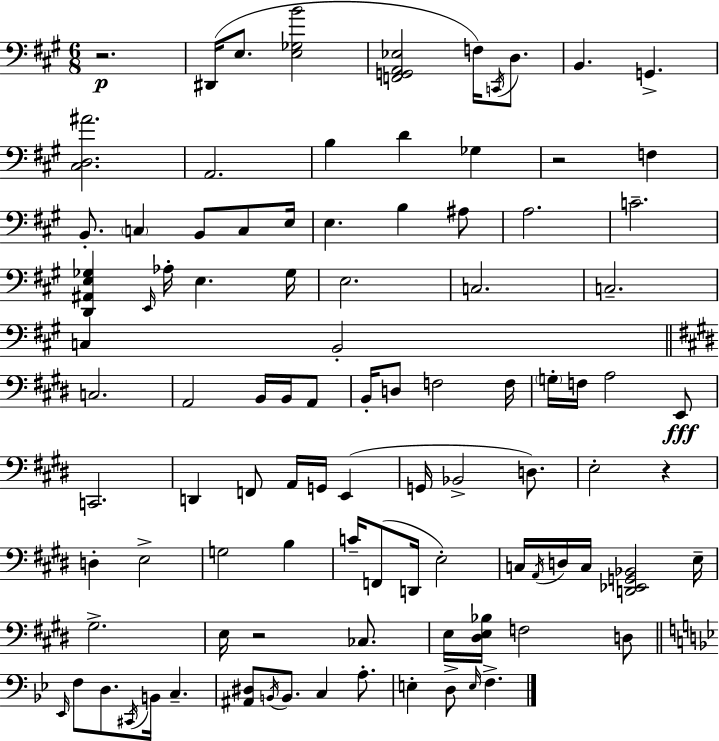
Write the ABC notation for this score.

X:1
T:
M:6/8
L:1/8
K:A clef=bass
!p!z6 | (^D,,/2 E,3/2 [E,_G,B]4 | [=F,,=G,,A,,_E,]4 =F,/2) {/=C,,/2} D,3/2 | B,,3 !accent!=G,,3 |
[C,D,^A]6 | A,,6 | B,2 D2 _G,2 | z4 =F,2 |
.B,,3/2 =C,2 B,, =C, E,/2 | E,3 B,2 ^A, | A,6 | !tenuto!=C6 |
[D,,^A,,E,_G,]2 {E,,/2} ._A,/2 E,3 _G,/2 | E,6 | =C,6 | !tenuto!=C,6 |
=C,2 .B,,4 ||
K:E clef=bass
=C,6 | A,,4 B,,/2 B,,/2 A,, | .B,,/2 =D, =F,4 =F,/2 | .=G,/2 =F,/2 A,4 !fff!E,, |
=C,,6 | =D,,2 =F,, A,,/2 =G,,/2 (E,,2 | =G,,/2 !accent!_B,,4 =D,3/2) | .E,4 z2 |
.=D,2 !accent!E,4 | =G,4 B,2 | !tenuto!=C/2 (=F,, =D,,/2 .E,4) | =C,/2 {/A,,/2} =D,/2 =C,/2 [=D,,_E,,=G,,_B,,]4 !tenuto!=E,/2 |
!accent!G,6 | E,/2 z4 _C,3/2 | E,/2 [D,E,_B,]/2 =F,4 =D, ||
K:Gm clef=bass
{E,,/2} F, D,3/2 {/^C,,/2} =B,,/2 !tenuto!=C,3 | [^A,,^D,] {/=B,,/2} =B,,3/2 C,2 .=A,3/2 | .=E,2 !accent!D, {=E,/2} !accent!F,3 |]